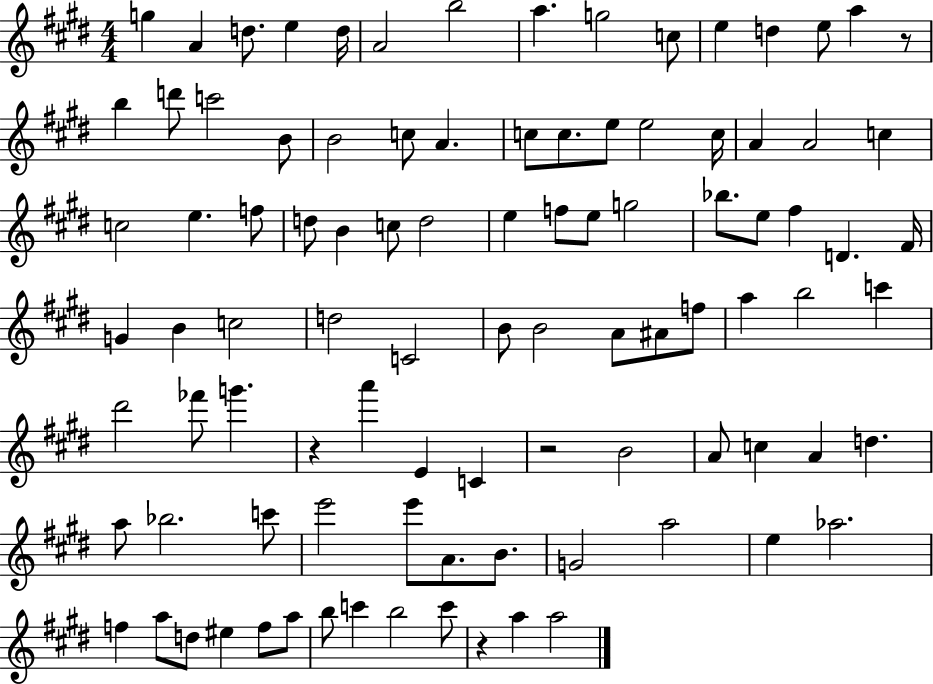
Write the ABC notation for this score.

X:1
T:
M:4/4
L:1/8
K:E
=g2 A2 =d3/2 e2 =d/2 | A4 b4 | a3 =g4 =c | e2 =d2 e a2 z |
b2 =d' =c'4 B | B4 =c A3 | =c =c3/2 e e4 =c/2 | A2 A4 =c2 |
=c4 e3 =f | =d B2 =c =d4 | e2 =f e =g4 | _b3/2 e f2 =D3 F/2 |
=G2 B2 =c4 | =d4 =C4 | B B4 A ^A =f | a2 b4 =c'2 |
d'4 _f' =g'3 | z2 a'2 E2 =C2 | z4 B4 | A =c2 A2 =d3 |
a _b6 =c' | e'4 e' A3/2 B3/2 | =G4 a4 | e2 _a6 |
=f2 a =d ^e2 =f a | b =c'2 b4 =c' | z2 a2 a4 |]